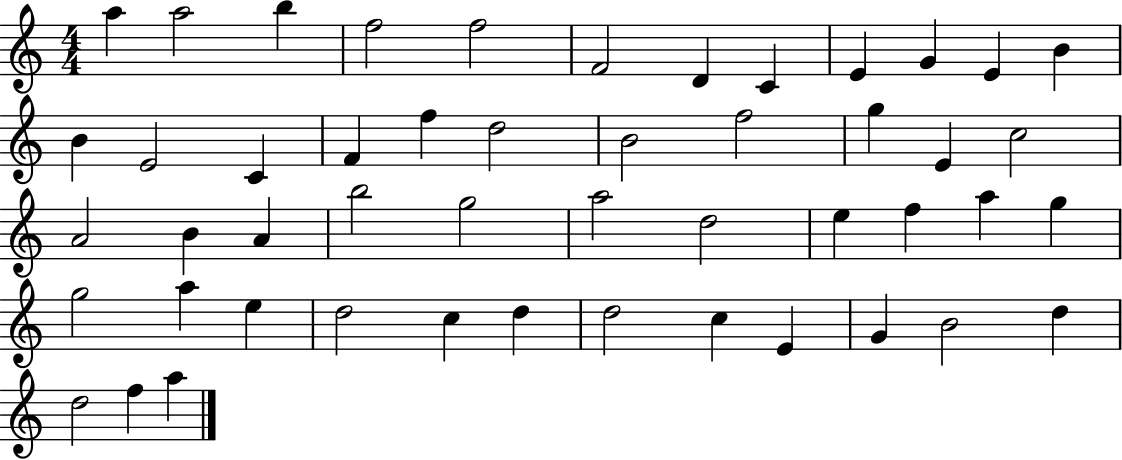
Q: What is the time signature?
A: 4/4